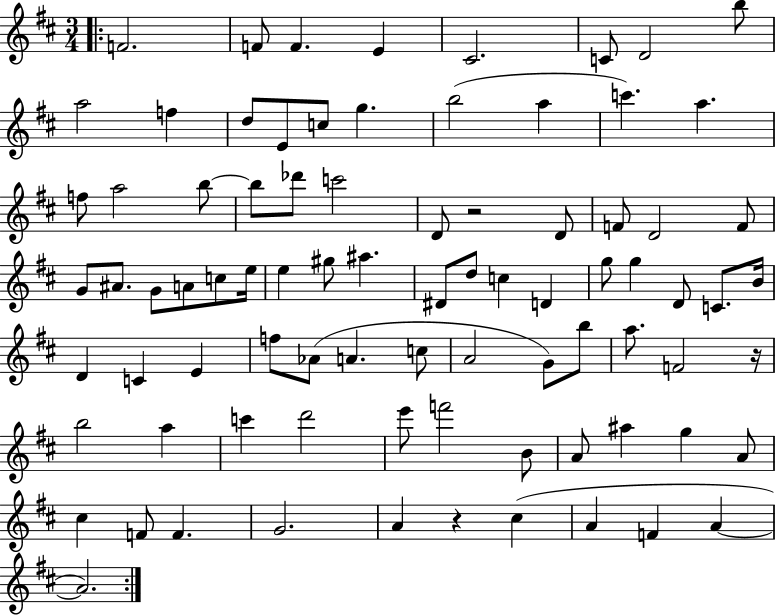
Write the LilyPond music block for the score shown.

{
  \clef treble
  \numericTimeSignature
  \time 3/4
  \key d \major
  \repeat volta 2 { \bar ".|:" f'2. | f'8 f'4. e'4 | cis'2. | c'8 d'2 b''8 | \break a''2 f''4 | d''8 e'8 c''8 g''4. | b''2( a''4 | c'''4.) a''4. | \break f''8 a''2 b''8~ | b''8 des'''8 c'''2 | d'8 r2 d'8 | f'8 d'2 f'8 | \break g'8 ais'8. g'8 a'8 c''8 e''16 | e''4 gis''8 ais''4. | dis'8 d''8 c''4 d'4 | g''8 g''4 d'8 c'8. b'16 | \break d'4 c'4 e'4 | f''8 aes'8( a'4. c''8 | a'2 g'8) b''8 | a''8. f'2 r16 | \break b''2 a''4 | c'''4 d'''2 | e'''8 f'''2 b'8 | a'8 ais''4 g''4 a'8 | \break cis''4 f'8 f'4. | g'2. | a'4 r4 cis''4( | a'4 f'4 a'4~ | \break a'2.) | }
}